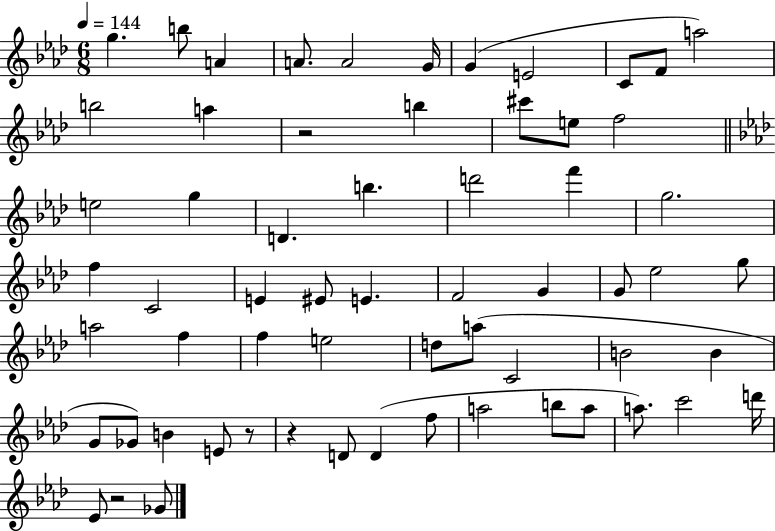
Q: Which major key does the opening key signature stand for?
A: Ab major